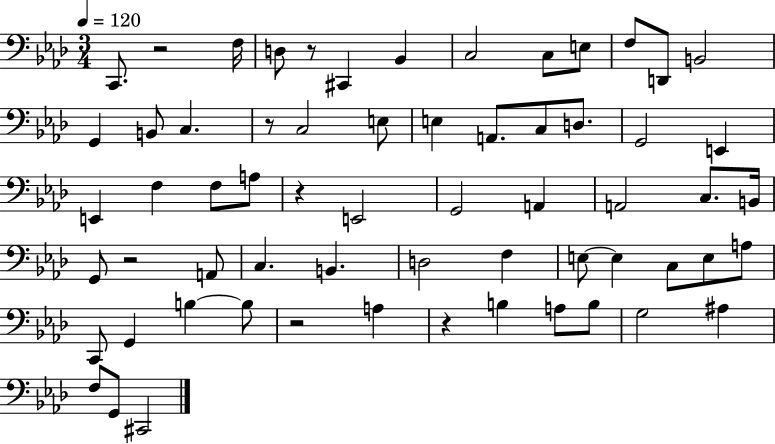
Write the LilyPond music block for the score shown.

{
  \clef bass
  \numericTimeSignature
  \time 3/4
  \key aes \major
  \tempo 4 = 120
  c,8. r2 f16 | d8 r8 cis,4 bes,4 | c2 c8 e8 | f8 d,8 b,2 | \break g,4 b,8 c4. | r8 c2 e8 | e4 a,8. c8 d8. | g,2 e,4 | \break e,4 f4 f8 a8 | r4 e,2 | g,2 a,4 | a,2 c8. b,16 | \break g,8 r2 a,8 | c4. b,4. | d2 f4 | e8~ e4 c8 e8 a8 | \break c,8 g,4 b4~ b8 | r2 a4 | r4 b4 a8 b8 | g2 ais4 | \break f8 g,8 cis,2 | \bar "|."
}